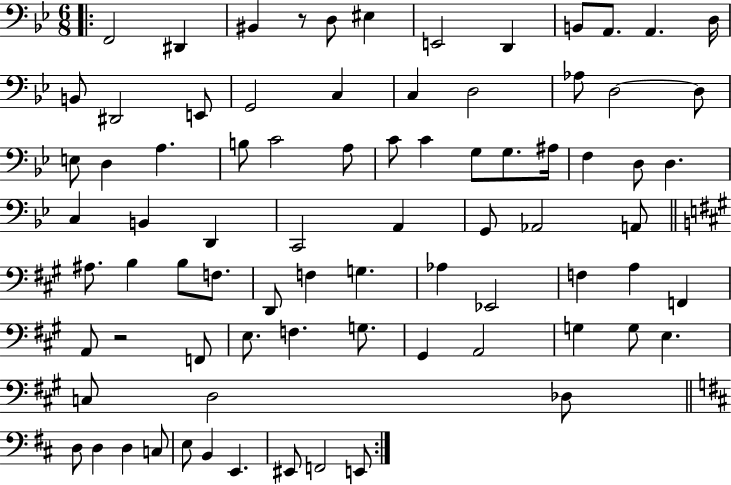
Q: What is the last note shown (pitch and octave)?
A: E2